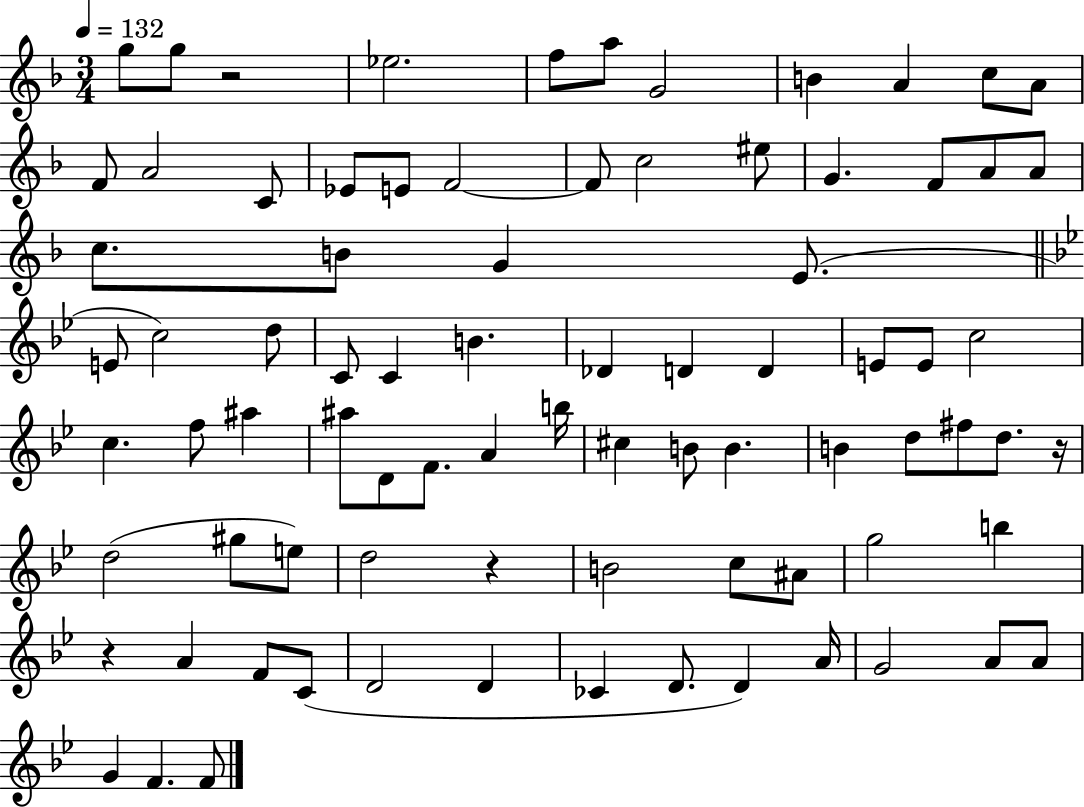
{
  \clef treble
  \numericTimeSignature
  \time 3/4
  \key f \major
  \tempo 4 = 132
  g''8 g''8 r2 | ees''2. | f''8 a''8 g'2 | b'4 a'4 c''8 a'8 | \break f'8 a'2 c'8 | ees'8 e'8 f'2~ | f'8 c''2 eis''8 | g'4. f'8 a'8 a'8 | \break c''8. b'8 g'4 e'8.( | \bar "||" \break \key bes \major e'8 c''2) d''8 | c'8 c'4 b'4. | des'4 d'4 d'4 | e'8 e'8 c''2 | \break c''4. f''8 ais''4 | ais''8 d'8 f'8. a'4 b''16 | cis''4 b'8 b'4. | b'4 d''8 fis''8 d''8. r16 | \break d''2( gis''8 e''8) | d''2 r4 | b'2 c''8 ais'8 | g''2 b''4 | \break r4 a'4 f'8 c'8( | d'2 d'4 | ces'4 d'8. d'4) a'16 | g'2 a'8 a'8 | \break g'4 f'4. f'8 | \bar "|."
}